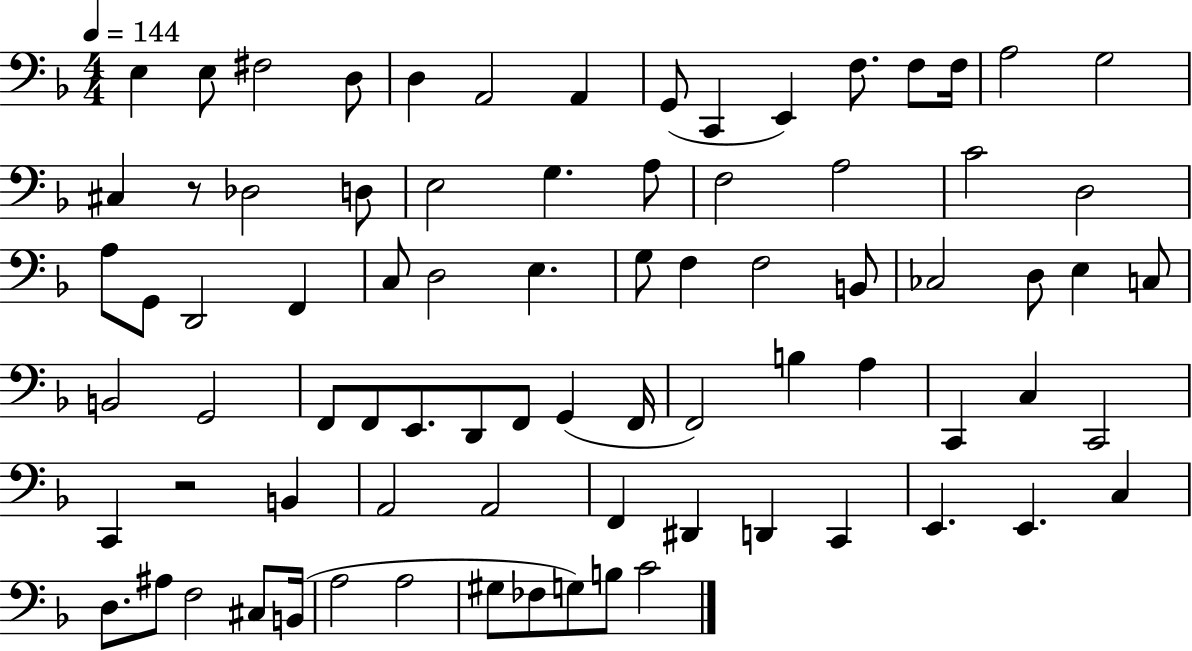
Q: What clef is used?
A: bass